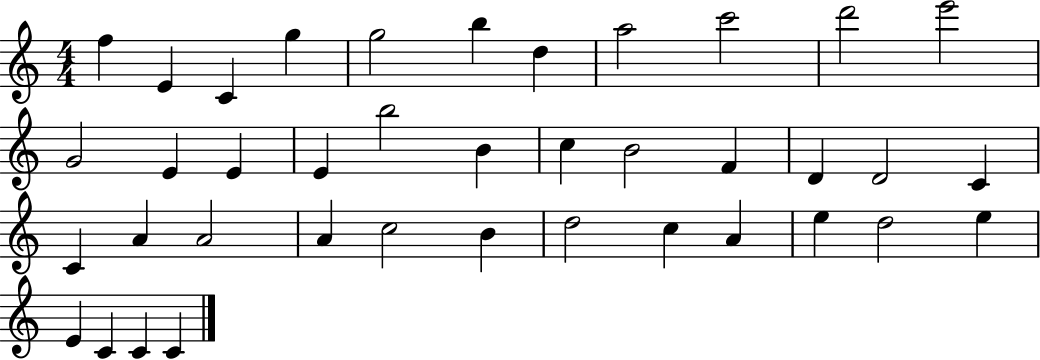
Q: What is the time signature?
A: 4/4